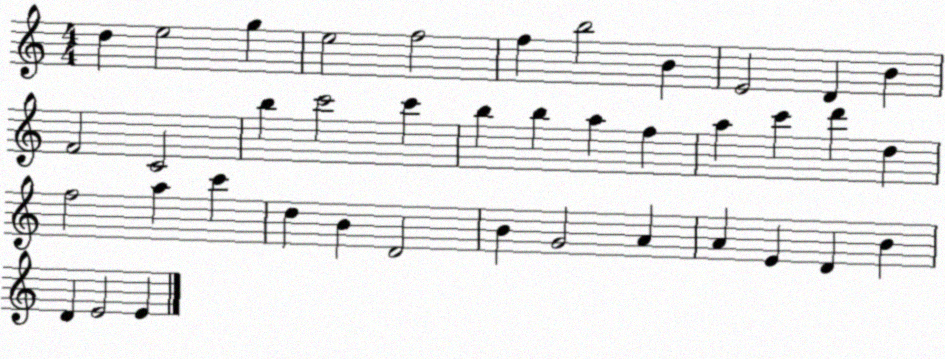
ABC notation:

X:1
T:
M:4/4
L:1/8
K:C
d2 e4 g2 | e4 f4 | f2 b4 B2 | E4 D2 B2 |
F4 C4 | b2 c'4 c'2 | b2 b2 a2 f2 | a2 c'2 d'2 d2 |
f4 a2 c'2 | d2 B2 D4 | B2 G4 A2 | A2 E2 D2 B2 |
D2 E4 E2 |]